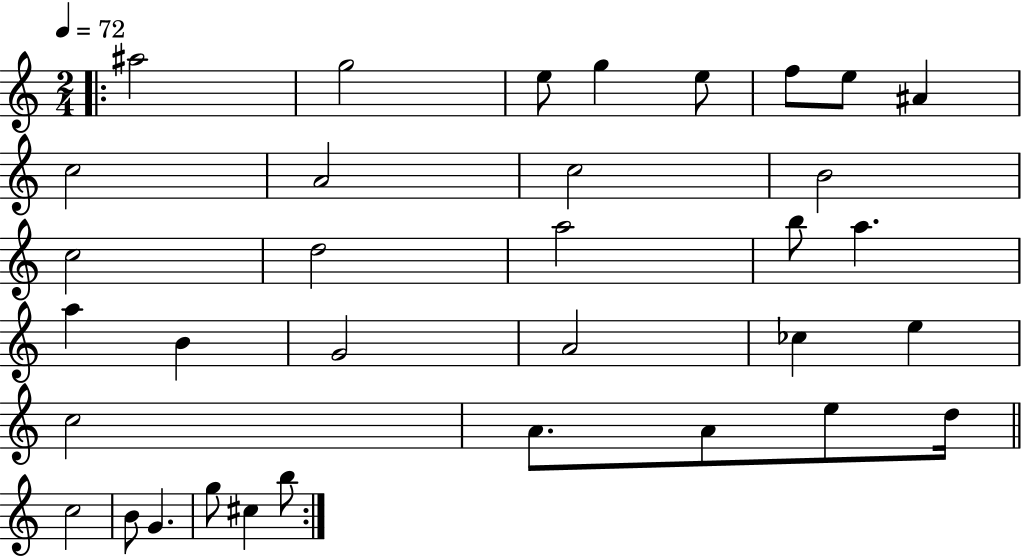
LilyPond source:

{
  \clef treble
  \numericTimeSignature
  \time 2/4
  \key c \major
  \tempo 4 = 72
  \repeat volta 2 { \bar ".|:" ais''2 | g''2 | e''8 g''4 e''8 | f''8 e''8 ais'4 | \break c''2 | a'2 | c''2 | b'2 | \break c''2 | d''2 | a''2 | b''8 a''4. | \break a''4 b'4 | g'2 | a'2 | ces''4 e''4 | \break c''2 | a'8. a'8 e''8 d''16 | \bar "||" \break \key c \major c''2 | b'8 g'4. | g''8 cis''4 b''8 | }
}